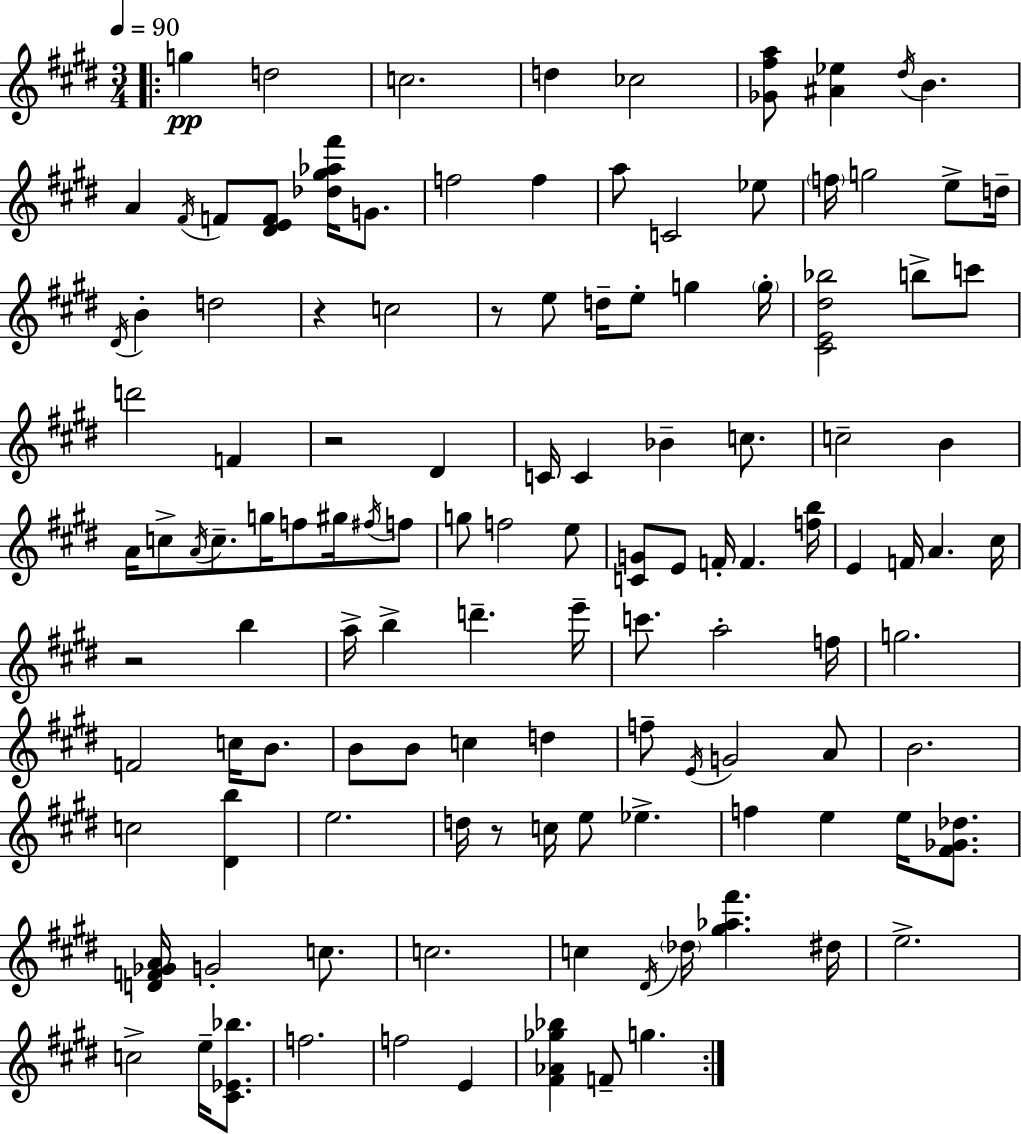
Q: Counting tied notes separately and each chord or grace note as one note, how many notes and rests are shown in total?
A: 122